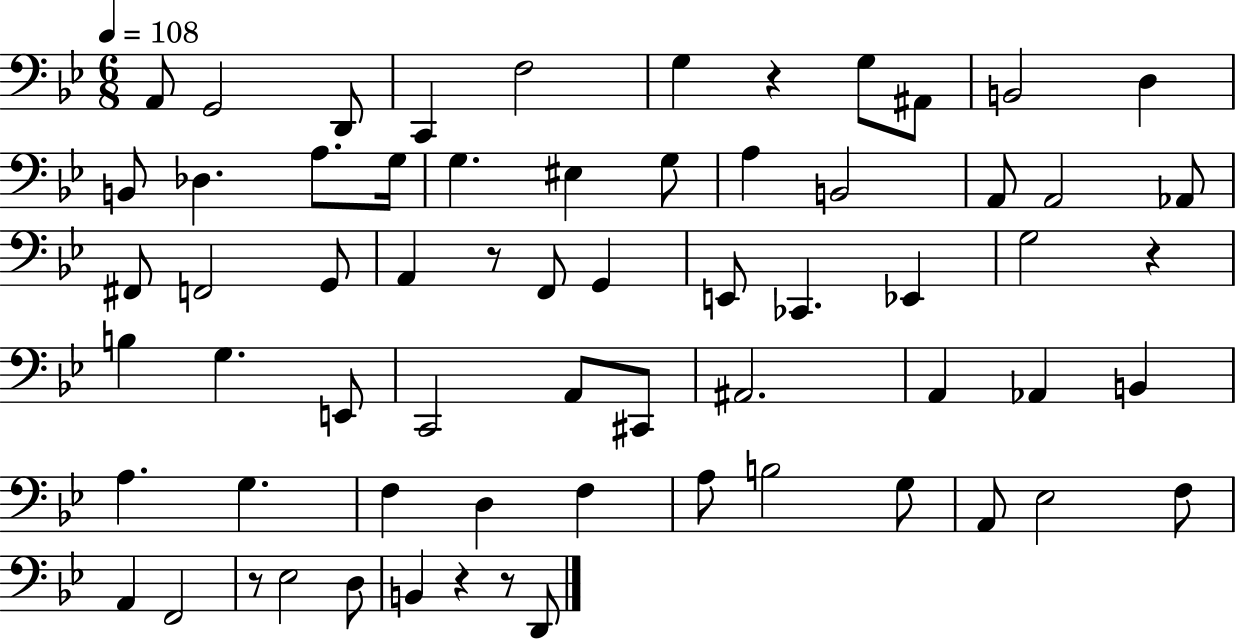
{
  \clef bass
  \numericTimeSignature
  \time 6/8
  \key bes \major
  \tempo 4 = 108
  a,8 g,2 d,8 | c,4 f2 | g4 r4 g8 ais,8 | b,2 d4 | \break b,8 des4. a8. g16 | g4. eis4 g8 | a4 b,2 | a,8 a,2 aes,8 | \break fis,8 f,2 g,8 | a,4 r8 f,8 g,4 | e,8 ces,4. ees,4 | g2 r4 | \break b4 g4. e,8 | c,2 a,8 cis,8 | ais,2. | a,4 aes,4 b,4 | \break a4. g4. | f4 d4 f4 | a8 b2 g8 | a,8 ees2 f8 | \break a,4 f,2 | r8 ees2 d8 | b,4 r4 r8 d,8 | \bar "|."
}